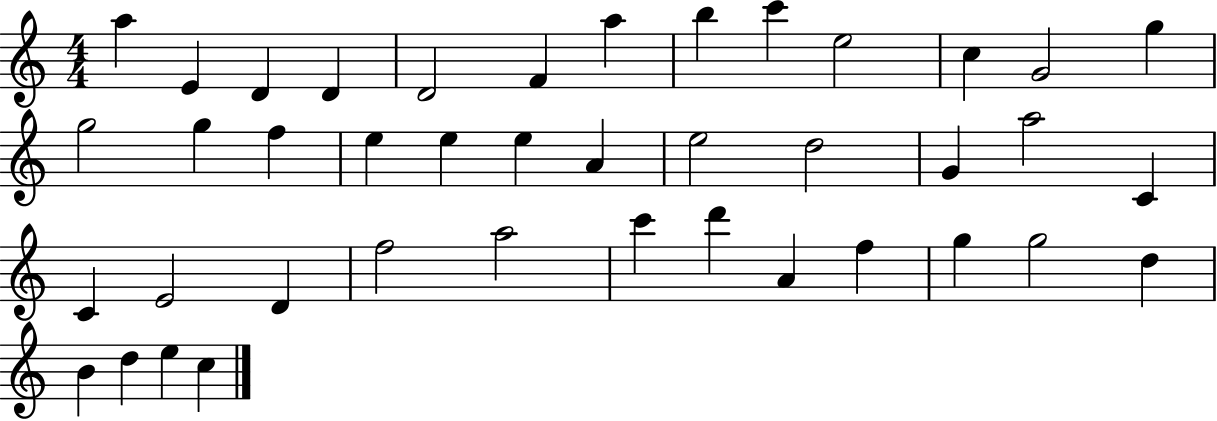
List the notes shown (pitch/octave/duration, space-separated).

A5/q E4/q D4/q D4/q D4/h F4/q A5/q B5/q C6/q E5/h C5/q G4/h G5/q G5/h G5/q F5/q E5/q E5/q E5/q A4/q E5/h D5/h G4/q A5/h C4/q C4/q E4/h D4/q F5/h A5/h C6/q D6/q A4/q F5/q G5/q G5/h D5/q B4/q D5/q E5/q C5/q